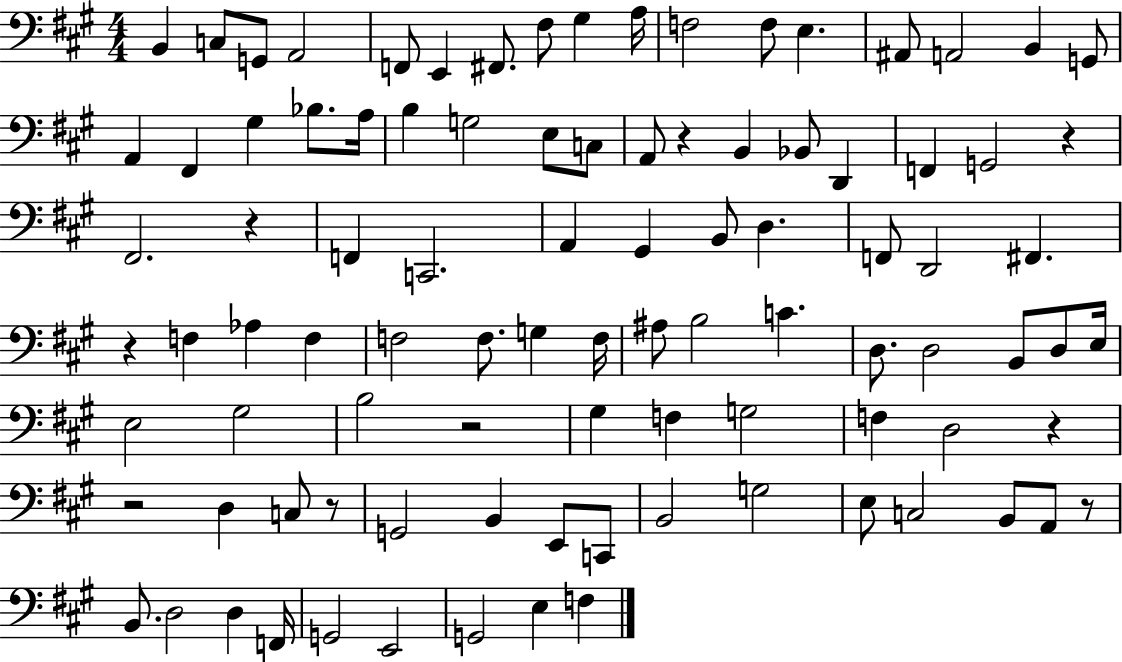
X:1
T:
M:4/4
L:1/8
K:A clef=bass
B,,2 =C, =G,, A,,4 | =F,, E,,2 ^F,,3/2 ^F, G,2 A,/2 | =F,4 =F, E,3 | ^A,, =A,,4 B,,2 =G,, |
A,,2 F,,2 G,2 _B,3/2 A,/2 | B,2 =G,4 E, =C, | A,, z2 B,,2 _B,, D,,2 | =F,,2 =G,,4 z2 |
F,,6 z2 | =F,,2 =C,,6 | A,,2 G,,2 B,, D,3 | =F,, D,,4 ^F,,3 |
z2 =F,2 _A,2 =F,2 | =F,4 =F,3/2 =G,2 =F,/2 | ^A, B,4 =C3 | D,3/2 D,4 B,, D, E,/2 |
E,4 G,4 | B,4 z4 | G,2 =F,2 =G,4 | =F,2 D,4 z2 |
z4 D,2 =C, z | =G,,4 B,,2 E,, =C,, | B,,4 =G,4 | E, =C,4 B,, A,, z |
B,,3/2 D,4 D,2 =F,,/2 | =G,,4 E,,4 | =G,,4 E,2 =F,2 |]